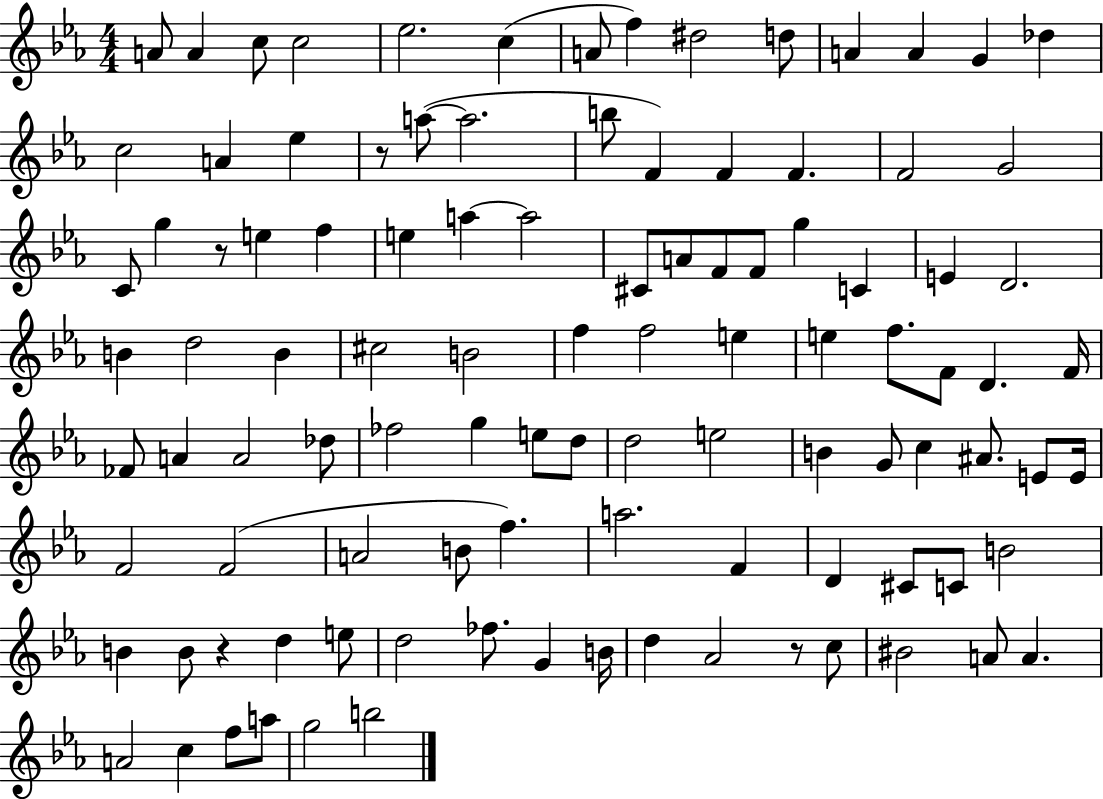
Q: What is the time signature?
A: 4/4